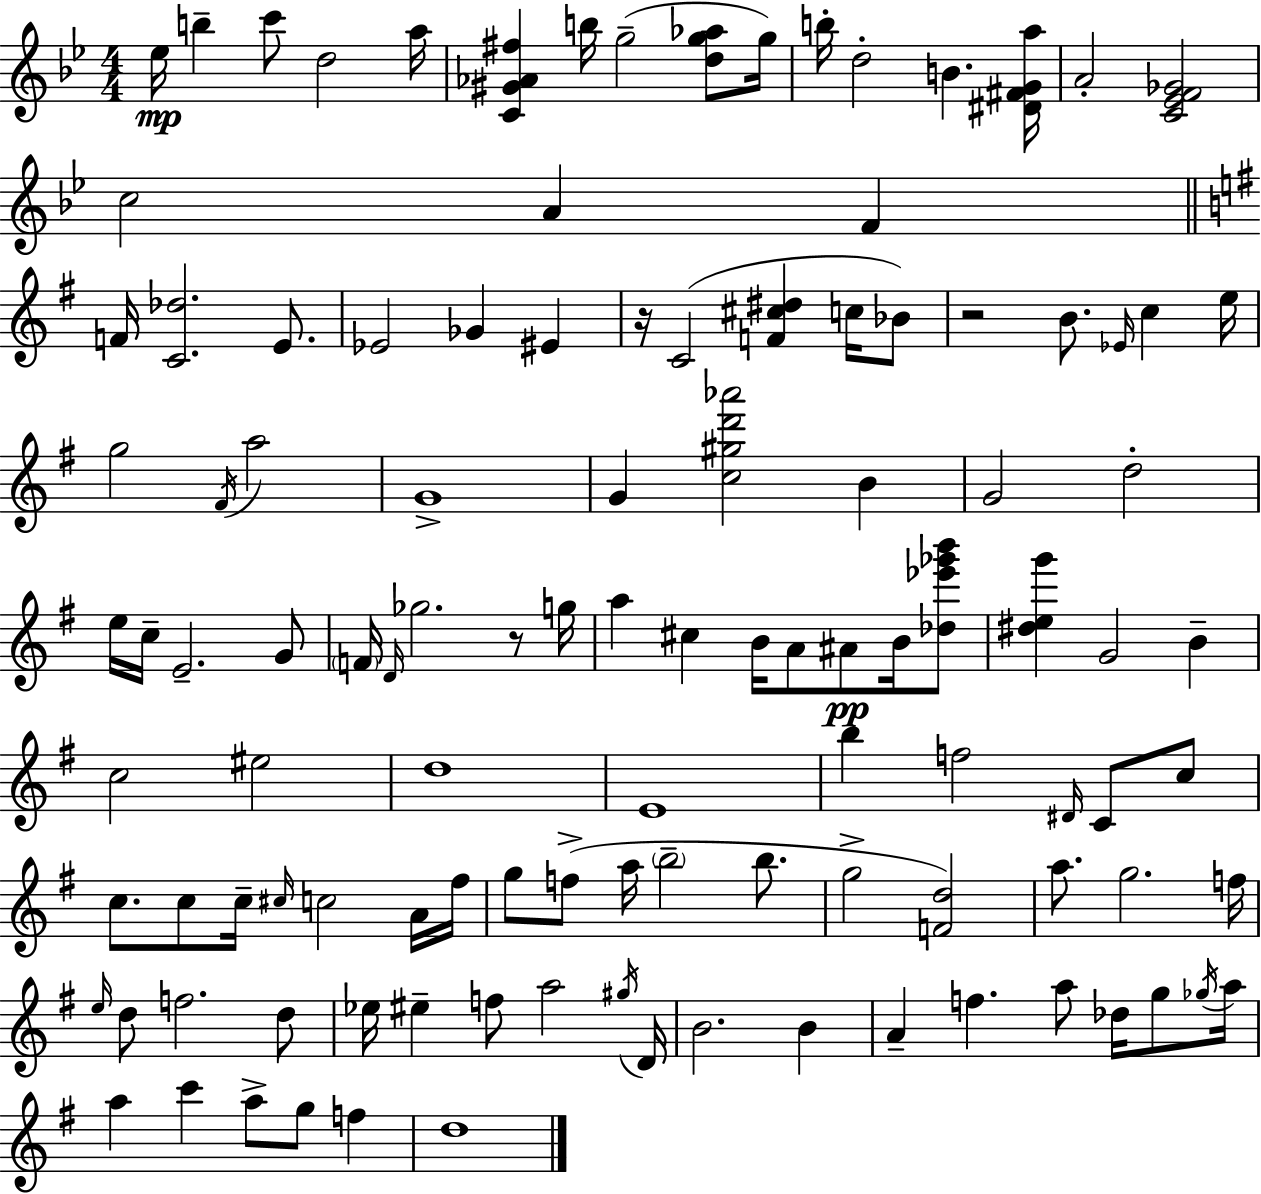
X:1
T:
M:4/4
L:1/8
K:Bb
!mp!e/2 !tenuto!=b2 c' d4 a/2 | [C^G_A^f]2 =b/2 (!tenuto!=g4 [d=g_a] =g/2) | .=b/2 .d4 =B3 [^D^FGa]/2 | .A4 [CEF_G]4 |
c4 A2 F2 ||
K:Em
=F/2 [C_d]6 E3/2 | _E4 _G2 ^E2 | z/2 (C4 [=F^c^d]2 =c/2 _B) | z4 B3/2 {_E/2} c2 =e/2 |
g4 {/F/2} a4 | !accent!G8 | G2 [c^gd'_a']4 B2 | G4 .d4 |
e/2 !tenuto!c/2 !tenuto!E6 G | =F/2 {D/2} _g6 z =g/2 | a2 ^c2 B/2 A !pp!^A B/2 [_d_e'_g'b'] | [^deg']2 G4 !tenuto!B2 |
c4 ^e4 | d8 | E8 | b2 =f4 {^D/2} C c |
c3/2 c !tenuto!c/2 {^c/2} =c4 A/2 f/2 | g (!accent!=f a/2 !tenuto!b4 b3/2 | !accent!g4 [=Fd]4) | a3/2 g6 =f/2 |
{e/2} d =f6 d | _e/2 !tenuto!^e2 =f a4 {/^g/2} D/2 | B6 B2 | !tenuto!A2 =f3 a _d/2 g {/_g/2} a/2 |
a2 c'2 !accent!a g =f2 | d8 |]